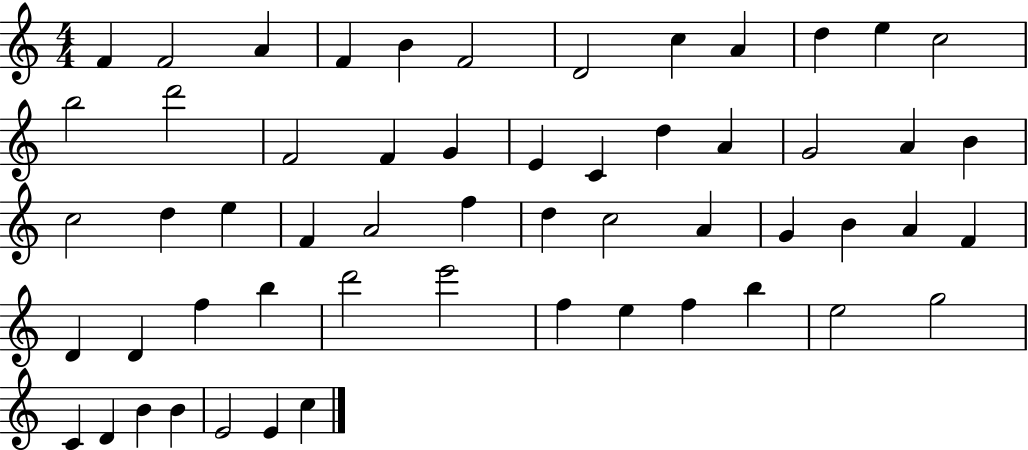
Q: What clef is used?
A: treble